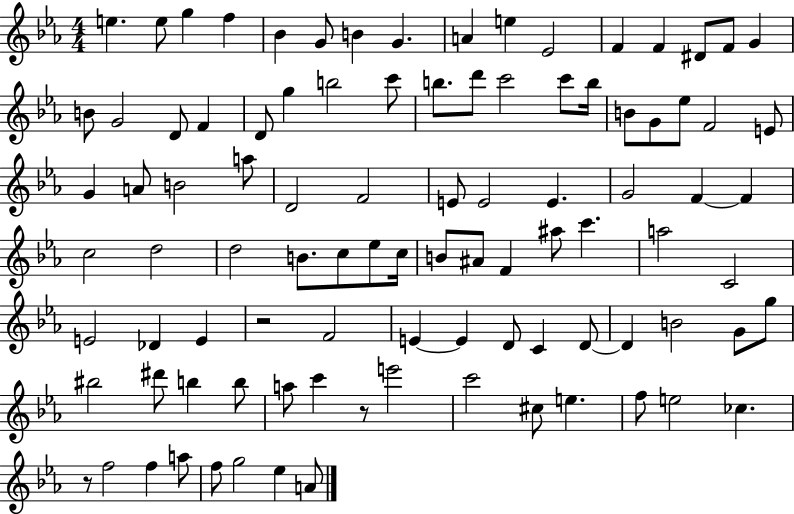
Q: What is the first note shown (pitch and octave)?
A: E5